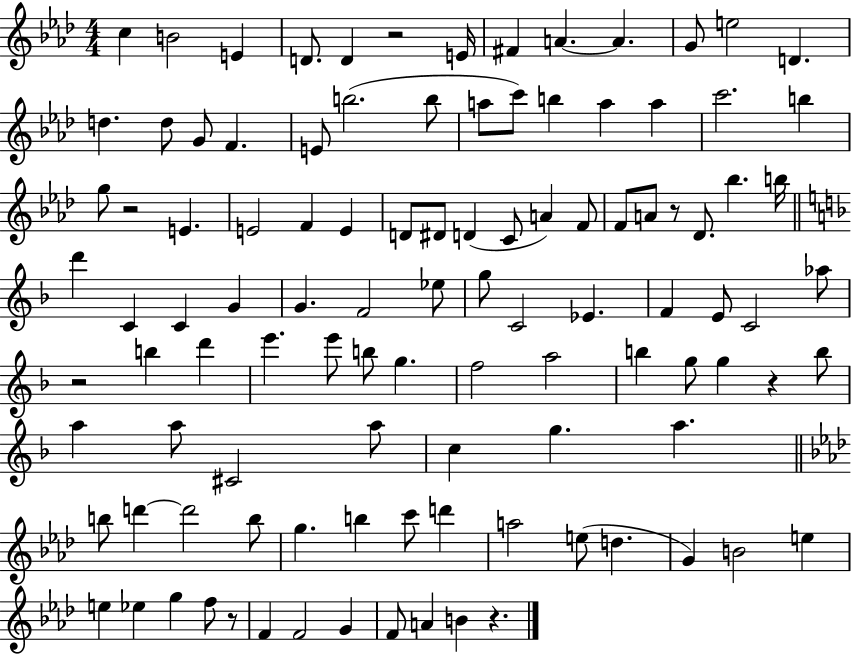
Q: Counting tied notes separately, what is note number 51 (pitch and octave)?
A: C4